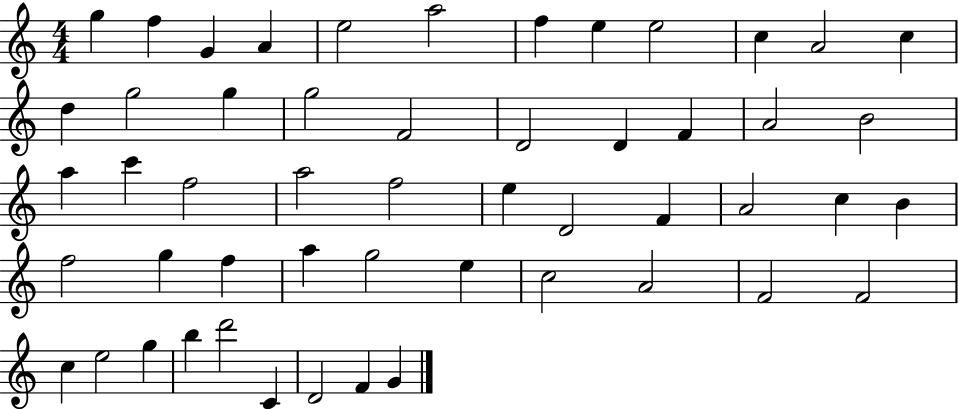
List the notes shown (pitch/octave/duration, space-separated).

G5/q F5/q G4/q A4/q E5/h A5/h F5/q E5/q E5/h C5/q A4/h C5/q D5/q G5/h G5/q G5/h F4/h D4/h D4/q F4/q A4/h B4/h A5/q C6/q F5/h A5/h F5/h E5/q D4/h F4/q A4/h C5/q B4/q F5/h G5/q F5/q A5/q G5/h E5/q C5/h A4/h F4/h F4/h C5/q E5/h G5/q B5/q D6/h C4/q D4/h F4/q G4/q